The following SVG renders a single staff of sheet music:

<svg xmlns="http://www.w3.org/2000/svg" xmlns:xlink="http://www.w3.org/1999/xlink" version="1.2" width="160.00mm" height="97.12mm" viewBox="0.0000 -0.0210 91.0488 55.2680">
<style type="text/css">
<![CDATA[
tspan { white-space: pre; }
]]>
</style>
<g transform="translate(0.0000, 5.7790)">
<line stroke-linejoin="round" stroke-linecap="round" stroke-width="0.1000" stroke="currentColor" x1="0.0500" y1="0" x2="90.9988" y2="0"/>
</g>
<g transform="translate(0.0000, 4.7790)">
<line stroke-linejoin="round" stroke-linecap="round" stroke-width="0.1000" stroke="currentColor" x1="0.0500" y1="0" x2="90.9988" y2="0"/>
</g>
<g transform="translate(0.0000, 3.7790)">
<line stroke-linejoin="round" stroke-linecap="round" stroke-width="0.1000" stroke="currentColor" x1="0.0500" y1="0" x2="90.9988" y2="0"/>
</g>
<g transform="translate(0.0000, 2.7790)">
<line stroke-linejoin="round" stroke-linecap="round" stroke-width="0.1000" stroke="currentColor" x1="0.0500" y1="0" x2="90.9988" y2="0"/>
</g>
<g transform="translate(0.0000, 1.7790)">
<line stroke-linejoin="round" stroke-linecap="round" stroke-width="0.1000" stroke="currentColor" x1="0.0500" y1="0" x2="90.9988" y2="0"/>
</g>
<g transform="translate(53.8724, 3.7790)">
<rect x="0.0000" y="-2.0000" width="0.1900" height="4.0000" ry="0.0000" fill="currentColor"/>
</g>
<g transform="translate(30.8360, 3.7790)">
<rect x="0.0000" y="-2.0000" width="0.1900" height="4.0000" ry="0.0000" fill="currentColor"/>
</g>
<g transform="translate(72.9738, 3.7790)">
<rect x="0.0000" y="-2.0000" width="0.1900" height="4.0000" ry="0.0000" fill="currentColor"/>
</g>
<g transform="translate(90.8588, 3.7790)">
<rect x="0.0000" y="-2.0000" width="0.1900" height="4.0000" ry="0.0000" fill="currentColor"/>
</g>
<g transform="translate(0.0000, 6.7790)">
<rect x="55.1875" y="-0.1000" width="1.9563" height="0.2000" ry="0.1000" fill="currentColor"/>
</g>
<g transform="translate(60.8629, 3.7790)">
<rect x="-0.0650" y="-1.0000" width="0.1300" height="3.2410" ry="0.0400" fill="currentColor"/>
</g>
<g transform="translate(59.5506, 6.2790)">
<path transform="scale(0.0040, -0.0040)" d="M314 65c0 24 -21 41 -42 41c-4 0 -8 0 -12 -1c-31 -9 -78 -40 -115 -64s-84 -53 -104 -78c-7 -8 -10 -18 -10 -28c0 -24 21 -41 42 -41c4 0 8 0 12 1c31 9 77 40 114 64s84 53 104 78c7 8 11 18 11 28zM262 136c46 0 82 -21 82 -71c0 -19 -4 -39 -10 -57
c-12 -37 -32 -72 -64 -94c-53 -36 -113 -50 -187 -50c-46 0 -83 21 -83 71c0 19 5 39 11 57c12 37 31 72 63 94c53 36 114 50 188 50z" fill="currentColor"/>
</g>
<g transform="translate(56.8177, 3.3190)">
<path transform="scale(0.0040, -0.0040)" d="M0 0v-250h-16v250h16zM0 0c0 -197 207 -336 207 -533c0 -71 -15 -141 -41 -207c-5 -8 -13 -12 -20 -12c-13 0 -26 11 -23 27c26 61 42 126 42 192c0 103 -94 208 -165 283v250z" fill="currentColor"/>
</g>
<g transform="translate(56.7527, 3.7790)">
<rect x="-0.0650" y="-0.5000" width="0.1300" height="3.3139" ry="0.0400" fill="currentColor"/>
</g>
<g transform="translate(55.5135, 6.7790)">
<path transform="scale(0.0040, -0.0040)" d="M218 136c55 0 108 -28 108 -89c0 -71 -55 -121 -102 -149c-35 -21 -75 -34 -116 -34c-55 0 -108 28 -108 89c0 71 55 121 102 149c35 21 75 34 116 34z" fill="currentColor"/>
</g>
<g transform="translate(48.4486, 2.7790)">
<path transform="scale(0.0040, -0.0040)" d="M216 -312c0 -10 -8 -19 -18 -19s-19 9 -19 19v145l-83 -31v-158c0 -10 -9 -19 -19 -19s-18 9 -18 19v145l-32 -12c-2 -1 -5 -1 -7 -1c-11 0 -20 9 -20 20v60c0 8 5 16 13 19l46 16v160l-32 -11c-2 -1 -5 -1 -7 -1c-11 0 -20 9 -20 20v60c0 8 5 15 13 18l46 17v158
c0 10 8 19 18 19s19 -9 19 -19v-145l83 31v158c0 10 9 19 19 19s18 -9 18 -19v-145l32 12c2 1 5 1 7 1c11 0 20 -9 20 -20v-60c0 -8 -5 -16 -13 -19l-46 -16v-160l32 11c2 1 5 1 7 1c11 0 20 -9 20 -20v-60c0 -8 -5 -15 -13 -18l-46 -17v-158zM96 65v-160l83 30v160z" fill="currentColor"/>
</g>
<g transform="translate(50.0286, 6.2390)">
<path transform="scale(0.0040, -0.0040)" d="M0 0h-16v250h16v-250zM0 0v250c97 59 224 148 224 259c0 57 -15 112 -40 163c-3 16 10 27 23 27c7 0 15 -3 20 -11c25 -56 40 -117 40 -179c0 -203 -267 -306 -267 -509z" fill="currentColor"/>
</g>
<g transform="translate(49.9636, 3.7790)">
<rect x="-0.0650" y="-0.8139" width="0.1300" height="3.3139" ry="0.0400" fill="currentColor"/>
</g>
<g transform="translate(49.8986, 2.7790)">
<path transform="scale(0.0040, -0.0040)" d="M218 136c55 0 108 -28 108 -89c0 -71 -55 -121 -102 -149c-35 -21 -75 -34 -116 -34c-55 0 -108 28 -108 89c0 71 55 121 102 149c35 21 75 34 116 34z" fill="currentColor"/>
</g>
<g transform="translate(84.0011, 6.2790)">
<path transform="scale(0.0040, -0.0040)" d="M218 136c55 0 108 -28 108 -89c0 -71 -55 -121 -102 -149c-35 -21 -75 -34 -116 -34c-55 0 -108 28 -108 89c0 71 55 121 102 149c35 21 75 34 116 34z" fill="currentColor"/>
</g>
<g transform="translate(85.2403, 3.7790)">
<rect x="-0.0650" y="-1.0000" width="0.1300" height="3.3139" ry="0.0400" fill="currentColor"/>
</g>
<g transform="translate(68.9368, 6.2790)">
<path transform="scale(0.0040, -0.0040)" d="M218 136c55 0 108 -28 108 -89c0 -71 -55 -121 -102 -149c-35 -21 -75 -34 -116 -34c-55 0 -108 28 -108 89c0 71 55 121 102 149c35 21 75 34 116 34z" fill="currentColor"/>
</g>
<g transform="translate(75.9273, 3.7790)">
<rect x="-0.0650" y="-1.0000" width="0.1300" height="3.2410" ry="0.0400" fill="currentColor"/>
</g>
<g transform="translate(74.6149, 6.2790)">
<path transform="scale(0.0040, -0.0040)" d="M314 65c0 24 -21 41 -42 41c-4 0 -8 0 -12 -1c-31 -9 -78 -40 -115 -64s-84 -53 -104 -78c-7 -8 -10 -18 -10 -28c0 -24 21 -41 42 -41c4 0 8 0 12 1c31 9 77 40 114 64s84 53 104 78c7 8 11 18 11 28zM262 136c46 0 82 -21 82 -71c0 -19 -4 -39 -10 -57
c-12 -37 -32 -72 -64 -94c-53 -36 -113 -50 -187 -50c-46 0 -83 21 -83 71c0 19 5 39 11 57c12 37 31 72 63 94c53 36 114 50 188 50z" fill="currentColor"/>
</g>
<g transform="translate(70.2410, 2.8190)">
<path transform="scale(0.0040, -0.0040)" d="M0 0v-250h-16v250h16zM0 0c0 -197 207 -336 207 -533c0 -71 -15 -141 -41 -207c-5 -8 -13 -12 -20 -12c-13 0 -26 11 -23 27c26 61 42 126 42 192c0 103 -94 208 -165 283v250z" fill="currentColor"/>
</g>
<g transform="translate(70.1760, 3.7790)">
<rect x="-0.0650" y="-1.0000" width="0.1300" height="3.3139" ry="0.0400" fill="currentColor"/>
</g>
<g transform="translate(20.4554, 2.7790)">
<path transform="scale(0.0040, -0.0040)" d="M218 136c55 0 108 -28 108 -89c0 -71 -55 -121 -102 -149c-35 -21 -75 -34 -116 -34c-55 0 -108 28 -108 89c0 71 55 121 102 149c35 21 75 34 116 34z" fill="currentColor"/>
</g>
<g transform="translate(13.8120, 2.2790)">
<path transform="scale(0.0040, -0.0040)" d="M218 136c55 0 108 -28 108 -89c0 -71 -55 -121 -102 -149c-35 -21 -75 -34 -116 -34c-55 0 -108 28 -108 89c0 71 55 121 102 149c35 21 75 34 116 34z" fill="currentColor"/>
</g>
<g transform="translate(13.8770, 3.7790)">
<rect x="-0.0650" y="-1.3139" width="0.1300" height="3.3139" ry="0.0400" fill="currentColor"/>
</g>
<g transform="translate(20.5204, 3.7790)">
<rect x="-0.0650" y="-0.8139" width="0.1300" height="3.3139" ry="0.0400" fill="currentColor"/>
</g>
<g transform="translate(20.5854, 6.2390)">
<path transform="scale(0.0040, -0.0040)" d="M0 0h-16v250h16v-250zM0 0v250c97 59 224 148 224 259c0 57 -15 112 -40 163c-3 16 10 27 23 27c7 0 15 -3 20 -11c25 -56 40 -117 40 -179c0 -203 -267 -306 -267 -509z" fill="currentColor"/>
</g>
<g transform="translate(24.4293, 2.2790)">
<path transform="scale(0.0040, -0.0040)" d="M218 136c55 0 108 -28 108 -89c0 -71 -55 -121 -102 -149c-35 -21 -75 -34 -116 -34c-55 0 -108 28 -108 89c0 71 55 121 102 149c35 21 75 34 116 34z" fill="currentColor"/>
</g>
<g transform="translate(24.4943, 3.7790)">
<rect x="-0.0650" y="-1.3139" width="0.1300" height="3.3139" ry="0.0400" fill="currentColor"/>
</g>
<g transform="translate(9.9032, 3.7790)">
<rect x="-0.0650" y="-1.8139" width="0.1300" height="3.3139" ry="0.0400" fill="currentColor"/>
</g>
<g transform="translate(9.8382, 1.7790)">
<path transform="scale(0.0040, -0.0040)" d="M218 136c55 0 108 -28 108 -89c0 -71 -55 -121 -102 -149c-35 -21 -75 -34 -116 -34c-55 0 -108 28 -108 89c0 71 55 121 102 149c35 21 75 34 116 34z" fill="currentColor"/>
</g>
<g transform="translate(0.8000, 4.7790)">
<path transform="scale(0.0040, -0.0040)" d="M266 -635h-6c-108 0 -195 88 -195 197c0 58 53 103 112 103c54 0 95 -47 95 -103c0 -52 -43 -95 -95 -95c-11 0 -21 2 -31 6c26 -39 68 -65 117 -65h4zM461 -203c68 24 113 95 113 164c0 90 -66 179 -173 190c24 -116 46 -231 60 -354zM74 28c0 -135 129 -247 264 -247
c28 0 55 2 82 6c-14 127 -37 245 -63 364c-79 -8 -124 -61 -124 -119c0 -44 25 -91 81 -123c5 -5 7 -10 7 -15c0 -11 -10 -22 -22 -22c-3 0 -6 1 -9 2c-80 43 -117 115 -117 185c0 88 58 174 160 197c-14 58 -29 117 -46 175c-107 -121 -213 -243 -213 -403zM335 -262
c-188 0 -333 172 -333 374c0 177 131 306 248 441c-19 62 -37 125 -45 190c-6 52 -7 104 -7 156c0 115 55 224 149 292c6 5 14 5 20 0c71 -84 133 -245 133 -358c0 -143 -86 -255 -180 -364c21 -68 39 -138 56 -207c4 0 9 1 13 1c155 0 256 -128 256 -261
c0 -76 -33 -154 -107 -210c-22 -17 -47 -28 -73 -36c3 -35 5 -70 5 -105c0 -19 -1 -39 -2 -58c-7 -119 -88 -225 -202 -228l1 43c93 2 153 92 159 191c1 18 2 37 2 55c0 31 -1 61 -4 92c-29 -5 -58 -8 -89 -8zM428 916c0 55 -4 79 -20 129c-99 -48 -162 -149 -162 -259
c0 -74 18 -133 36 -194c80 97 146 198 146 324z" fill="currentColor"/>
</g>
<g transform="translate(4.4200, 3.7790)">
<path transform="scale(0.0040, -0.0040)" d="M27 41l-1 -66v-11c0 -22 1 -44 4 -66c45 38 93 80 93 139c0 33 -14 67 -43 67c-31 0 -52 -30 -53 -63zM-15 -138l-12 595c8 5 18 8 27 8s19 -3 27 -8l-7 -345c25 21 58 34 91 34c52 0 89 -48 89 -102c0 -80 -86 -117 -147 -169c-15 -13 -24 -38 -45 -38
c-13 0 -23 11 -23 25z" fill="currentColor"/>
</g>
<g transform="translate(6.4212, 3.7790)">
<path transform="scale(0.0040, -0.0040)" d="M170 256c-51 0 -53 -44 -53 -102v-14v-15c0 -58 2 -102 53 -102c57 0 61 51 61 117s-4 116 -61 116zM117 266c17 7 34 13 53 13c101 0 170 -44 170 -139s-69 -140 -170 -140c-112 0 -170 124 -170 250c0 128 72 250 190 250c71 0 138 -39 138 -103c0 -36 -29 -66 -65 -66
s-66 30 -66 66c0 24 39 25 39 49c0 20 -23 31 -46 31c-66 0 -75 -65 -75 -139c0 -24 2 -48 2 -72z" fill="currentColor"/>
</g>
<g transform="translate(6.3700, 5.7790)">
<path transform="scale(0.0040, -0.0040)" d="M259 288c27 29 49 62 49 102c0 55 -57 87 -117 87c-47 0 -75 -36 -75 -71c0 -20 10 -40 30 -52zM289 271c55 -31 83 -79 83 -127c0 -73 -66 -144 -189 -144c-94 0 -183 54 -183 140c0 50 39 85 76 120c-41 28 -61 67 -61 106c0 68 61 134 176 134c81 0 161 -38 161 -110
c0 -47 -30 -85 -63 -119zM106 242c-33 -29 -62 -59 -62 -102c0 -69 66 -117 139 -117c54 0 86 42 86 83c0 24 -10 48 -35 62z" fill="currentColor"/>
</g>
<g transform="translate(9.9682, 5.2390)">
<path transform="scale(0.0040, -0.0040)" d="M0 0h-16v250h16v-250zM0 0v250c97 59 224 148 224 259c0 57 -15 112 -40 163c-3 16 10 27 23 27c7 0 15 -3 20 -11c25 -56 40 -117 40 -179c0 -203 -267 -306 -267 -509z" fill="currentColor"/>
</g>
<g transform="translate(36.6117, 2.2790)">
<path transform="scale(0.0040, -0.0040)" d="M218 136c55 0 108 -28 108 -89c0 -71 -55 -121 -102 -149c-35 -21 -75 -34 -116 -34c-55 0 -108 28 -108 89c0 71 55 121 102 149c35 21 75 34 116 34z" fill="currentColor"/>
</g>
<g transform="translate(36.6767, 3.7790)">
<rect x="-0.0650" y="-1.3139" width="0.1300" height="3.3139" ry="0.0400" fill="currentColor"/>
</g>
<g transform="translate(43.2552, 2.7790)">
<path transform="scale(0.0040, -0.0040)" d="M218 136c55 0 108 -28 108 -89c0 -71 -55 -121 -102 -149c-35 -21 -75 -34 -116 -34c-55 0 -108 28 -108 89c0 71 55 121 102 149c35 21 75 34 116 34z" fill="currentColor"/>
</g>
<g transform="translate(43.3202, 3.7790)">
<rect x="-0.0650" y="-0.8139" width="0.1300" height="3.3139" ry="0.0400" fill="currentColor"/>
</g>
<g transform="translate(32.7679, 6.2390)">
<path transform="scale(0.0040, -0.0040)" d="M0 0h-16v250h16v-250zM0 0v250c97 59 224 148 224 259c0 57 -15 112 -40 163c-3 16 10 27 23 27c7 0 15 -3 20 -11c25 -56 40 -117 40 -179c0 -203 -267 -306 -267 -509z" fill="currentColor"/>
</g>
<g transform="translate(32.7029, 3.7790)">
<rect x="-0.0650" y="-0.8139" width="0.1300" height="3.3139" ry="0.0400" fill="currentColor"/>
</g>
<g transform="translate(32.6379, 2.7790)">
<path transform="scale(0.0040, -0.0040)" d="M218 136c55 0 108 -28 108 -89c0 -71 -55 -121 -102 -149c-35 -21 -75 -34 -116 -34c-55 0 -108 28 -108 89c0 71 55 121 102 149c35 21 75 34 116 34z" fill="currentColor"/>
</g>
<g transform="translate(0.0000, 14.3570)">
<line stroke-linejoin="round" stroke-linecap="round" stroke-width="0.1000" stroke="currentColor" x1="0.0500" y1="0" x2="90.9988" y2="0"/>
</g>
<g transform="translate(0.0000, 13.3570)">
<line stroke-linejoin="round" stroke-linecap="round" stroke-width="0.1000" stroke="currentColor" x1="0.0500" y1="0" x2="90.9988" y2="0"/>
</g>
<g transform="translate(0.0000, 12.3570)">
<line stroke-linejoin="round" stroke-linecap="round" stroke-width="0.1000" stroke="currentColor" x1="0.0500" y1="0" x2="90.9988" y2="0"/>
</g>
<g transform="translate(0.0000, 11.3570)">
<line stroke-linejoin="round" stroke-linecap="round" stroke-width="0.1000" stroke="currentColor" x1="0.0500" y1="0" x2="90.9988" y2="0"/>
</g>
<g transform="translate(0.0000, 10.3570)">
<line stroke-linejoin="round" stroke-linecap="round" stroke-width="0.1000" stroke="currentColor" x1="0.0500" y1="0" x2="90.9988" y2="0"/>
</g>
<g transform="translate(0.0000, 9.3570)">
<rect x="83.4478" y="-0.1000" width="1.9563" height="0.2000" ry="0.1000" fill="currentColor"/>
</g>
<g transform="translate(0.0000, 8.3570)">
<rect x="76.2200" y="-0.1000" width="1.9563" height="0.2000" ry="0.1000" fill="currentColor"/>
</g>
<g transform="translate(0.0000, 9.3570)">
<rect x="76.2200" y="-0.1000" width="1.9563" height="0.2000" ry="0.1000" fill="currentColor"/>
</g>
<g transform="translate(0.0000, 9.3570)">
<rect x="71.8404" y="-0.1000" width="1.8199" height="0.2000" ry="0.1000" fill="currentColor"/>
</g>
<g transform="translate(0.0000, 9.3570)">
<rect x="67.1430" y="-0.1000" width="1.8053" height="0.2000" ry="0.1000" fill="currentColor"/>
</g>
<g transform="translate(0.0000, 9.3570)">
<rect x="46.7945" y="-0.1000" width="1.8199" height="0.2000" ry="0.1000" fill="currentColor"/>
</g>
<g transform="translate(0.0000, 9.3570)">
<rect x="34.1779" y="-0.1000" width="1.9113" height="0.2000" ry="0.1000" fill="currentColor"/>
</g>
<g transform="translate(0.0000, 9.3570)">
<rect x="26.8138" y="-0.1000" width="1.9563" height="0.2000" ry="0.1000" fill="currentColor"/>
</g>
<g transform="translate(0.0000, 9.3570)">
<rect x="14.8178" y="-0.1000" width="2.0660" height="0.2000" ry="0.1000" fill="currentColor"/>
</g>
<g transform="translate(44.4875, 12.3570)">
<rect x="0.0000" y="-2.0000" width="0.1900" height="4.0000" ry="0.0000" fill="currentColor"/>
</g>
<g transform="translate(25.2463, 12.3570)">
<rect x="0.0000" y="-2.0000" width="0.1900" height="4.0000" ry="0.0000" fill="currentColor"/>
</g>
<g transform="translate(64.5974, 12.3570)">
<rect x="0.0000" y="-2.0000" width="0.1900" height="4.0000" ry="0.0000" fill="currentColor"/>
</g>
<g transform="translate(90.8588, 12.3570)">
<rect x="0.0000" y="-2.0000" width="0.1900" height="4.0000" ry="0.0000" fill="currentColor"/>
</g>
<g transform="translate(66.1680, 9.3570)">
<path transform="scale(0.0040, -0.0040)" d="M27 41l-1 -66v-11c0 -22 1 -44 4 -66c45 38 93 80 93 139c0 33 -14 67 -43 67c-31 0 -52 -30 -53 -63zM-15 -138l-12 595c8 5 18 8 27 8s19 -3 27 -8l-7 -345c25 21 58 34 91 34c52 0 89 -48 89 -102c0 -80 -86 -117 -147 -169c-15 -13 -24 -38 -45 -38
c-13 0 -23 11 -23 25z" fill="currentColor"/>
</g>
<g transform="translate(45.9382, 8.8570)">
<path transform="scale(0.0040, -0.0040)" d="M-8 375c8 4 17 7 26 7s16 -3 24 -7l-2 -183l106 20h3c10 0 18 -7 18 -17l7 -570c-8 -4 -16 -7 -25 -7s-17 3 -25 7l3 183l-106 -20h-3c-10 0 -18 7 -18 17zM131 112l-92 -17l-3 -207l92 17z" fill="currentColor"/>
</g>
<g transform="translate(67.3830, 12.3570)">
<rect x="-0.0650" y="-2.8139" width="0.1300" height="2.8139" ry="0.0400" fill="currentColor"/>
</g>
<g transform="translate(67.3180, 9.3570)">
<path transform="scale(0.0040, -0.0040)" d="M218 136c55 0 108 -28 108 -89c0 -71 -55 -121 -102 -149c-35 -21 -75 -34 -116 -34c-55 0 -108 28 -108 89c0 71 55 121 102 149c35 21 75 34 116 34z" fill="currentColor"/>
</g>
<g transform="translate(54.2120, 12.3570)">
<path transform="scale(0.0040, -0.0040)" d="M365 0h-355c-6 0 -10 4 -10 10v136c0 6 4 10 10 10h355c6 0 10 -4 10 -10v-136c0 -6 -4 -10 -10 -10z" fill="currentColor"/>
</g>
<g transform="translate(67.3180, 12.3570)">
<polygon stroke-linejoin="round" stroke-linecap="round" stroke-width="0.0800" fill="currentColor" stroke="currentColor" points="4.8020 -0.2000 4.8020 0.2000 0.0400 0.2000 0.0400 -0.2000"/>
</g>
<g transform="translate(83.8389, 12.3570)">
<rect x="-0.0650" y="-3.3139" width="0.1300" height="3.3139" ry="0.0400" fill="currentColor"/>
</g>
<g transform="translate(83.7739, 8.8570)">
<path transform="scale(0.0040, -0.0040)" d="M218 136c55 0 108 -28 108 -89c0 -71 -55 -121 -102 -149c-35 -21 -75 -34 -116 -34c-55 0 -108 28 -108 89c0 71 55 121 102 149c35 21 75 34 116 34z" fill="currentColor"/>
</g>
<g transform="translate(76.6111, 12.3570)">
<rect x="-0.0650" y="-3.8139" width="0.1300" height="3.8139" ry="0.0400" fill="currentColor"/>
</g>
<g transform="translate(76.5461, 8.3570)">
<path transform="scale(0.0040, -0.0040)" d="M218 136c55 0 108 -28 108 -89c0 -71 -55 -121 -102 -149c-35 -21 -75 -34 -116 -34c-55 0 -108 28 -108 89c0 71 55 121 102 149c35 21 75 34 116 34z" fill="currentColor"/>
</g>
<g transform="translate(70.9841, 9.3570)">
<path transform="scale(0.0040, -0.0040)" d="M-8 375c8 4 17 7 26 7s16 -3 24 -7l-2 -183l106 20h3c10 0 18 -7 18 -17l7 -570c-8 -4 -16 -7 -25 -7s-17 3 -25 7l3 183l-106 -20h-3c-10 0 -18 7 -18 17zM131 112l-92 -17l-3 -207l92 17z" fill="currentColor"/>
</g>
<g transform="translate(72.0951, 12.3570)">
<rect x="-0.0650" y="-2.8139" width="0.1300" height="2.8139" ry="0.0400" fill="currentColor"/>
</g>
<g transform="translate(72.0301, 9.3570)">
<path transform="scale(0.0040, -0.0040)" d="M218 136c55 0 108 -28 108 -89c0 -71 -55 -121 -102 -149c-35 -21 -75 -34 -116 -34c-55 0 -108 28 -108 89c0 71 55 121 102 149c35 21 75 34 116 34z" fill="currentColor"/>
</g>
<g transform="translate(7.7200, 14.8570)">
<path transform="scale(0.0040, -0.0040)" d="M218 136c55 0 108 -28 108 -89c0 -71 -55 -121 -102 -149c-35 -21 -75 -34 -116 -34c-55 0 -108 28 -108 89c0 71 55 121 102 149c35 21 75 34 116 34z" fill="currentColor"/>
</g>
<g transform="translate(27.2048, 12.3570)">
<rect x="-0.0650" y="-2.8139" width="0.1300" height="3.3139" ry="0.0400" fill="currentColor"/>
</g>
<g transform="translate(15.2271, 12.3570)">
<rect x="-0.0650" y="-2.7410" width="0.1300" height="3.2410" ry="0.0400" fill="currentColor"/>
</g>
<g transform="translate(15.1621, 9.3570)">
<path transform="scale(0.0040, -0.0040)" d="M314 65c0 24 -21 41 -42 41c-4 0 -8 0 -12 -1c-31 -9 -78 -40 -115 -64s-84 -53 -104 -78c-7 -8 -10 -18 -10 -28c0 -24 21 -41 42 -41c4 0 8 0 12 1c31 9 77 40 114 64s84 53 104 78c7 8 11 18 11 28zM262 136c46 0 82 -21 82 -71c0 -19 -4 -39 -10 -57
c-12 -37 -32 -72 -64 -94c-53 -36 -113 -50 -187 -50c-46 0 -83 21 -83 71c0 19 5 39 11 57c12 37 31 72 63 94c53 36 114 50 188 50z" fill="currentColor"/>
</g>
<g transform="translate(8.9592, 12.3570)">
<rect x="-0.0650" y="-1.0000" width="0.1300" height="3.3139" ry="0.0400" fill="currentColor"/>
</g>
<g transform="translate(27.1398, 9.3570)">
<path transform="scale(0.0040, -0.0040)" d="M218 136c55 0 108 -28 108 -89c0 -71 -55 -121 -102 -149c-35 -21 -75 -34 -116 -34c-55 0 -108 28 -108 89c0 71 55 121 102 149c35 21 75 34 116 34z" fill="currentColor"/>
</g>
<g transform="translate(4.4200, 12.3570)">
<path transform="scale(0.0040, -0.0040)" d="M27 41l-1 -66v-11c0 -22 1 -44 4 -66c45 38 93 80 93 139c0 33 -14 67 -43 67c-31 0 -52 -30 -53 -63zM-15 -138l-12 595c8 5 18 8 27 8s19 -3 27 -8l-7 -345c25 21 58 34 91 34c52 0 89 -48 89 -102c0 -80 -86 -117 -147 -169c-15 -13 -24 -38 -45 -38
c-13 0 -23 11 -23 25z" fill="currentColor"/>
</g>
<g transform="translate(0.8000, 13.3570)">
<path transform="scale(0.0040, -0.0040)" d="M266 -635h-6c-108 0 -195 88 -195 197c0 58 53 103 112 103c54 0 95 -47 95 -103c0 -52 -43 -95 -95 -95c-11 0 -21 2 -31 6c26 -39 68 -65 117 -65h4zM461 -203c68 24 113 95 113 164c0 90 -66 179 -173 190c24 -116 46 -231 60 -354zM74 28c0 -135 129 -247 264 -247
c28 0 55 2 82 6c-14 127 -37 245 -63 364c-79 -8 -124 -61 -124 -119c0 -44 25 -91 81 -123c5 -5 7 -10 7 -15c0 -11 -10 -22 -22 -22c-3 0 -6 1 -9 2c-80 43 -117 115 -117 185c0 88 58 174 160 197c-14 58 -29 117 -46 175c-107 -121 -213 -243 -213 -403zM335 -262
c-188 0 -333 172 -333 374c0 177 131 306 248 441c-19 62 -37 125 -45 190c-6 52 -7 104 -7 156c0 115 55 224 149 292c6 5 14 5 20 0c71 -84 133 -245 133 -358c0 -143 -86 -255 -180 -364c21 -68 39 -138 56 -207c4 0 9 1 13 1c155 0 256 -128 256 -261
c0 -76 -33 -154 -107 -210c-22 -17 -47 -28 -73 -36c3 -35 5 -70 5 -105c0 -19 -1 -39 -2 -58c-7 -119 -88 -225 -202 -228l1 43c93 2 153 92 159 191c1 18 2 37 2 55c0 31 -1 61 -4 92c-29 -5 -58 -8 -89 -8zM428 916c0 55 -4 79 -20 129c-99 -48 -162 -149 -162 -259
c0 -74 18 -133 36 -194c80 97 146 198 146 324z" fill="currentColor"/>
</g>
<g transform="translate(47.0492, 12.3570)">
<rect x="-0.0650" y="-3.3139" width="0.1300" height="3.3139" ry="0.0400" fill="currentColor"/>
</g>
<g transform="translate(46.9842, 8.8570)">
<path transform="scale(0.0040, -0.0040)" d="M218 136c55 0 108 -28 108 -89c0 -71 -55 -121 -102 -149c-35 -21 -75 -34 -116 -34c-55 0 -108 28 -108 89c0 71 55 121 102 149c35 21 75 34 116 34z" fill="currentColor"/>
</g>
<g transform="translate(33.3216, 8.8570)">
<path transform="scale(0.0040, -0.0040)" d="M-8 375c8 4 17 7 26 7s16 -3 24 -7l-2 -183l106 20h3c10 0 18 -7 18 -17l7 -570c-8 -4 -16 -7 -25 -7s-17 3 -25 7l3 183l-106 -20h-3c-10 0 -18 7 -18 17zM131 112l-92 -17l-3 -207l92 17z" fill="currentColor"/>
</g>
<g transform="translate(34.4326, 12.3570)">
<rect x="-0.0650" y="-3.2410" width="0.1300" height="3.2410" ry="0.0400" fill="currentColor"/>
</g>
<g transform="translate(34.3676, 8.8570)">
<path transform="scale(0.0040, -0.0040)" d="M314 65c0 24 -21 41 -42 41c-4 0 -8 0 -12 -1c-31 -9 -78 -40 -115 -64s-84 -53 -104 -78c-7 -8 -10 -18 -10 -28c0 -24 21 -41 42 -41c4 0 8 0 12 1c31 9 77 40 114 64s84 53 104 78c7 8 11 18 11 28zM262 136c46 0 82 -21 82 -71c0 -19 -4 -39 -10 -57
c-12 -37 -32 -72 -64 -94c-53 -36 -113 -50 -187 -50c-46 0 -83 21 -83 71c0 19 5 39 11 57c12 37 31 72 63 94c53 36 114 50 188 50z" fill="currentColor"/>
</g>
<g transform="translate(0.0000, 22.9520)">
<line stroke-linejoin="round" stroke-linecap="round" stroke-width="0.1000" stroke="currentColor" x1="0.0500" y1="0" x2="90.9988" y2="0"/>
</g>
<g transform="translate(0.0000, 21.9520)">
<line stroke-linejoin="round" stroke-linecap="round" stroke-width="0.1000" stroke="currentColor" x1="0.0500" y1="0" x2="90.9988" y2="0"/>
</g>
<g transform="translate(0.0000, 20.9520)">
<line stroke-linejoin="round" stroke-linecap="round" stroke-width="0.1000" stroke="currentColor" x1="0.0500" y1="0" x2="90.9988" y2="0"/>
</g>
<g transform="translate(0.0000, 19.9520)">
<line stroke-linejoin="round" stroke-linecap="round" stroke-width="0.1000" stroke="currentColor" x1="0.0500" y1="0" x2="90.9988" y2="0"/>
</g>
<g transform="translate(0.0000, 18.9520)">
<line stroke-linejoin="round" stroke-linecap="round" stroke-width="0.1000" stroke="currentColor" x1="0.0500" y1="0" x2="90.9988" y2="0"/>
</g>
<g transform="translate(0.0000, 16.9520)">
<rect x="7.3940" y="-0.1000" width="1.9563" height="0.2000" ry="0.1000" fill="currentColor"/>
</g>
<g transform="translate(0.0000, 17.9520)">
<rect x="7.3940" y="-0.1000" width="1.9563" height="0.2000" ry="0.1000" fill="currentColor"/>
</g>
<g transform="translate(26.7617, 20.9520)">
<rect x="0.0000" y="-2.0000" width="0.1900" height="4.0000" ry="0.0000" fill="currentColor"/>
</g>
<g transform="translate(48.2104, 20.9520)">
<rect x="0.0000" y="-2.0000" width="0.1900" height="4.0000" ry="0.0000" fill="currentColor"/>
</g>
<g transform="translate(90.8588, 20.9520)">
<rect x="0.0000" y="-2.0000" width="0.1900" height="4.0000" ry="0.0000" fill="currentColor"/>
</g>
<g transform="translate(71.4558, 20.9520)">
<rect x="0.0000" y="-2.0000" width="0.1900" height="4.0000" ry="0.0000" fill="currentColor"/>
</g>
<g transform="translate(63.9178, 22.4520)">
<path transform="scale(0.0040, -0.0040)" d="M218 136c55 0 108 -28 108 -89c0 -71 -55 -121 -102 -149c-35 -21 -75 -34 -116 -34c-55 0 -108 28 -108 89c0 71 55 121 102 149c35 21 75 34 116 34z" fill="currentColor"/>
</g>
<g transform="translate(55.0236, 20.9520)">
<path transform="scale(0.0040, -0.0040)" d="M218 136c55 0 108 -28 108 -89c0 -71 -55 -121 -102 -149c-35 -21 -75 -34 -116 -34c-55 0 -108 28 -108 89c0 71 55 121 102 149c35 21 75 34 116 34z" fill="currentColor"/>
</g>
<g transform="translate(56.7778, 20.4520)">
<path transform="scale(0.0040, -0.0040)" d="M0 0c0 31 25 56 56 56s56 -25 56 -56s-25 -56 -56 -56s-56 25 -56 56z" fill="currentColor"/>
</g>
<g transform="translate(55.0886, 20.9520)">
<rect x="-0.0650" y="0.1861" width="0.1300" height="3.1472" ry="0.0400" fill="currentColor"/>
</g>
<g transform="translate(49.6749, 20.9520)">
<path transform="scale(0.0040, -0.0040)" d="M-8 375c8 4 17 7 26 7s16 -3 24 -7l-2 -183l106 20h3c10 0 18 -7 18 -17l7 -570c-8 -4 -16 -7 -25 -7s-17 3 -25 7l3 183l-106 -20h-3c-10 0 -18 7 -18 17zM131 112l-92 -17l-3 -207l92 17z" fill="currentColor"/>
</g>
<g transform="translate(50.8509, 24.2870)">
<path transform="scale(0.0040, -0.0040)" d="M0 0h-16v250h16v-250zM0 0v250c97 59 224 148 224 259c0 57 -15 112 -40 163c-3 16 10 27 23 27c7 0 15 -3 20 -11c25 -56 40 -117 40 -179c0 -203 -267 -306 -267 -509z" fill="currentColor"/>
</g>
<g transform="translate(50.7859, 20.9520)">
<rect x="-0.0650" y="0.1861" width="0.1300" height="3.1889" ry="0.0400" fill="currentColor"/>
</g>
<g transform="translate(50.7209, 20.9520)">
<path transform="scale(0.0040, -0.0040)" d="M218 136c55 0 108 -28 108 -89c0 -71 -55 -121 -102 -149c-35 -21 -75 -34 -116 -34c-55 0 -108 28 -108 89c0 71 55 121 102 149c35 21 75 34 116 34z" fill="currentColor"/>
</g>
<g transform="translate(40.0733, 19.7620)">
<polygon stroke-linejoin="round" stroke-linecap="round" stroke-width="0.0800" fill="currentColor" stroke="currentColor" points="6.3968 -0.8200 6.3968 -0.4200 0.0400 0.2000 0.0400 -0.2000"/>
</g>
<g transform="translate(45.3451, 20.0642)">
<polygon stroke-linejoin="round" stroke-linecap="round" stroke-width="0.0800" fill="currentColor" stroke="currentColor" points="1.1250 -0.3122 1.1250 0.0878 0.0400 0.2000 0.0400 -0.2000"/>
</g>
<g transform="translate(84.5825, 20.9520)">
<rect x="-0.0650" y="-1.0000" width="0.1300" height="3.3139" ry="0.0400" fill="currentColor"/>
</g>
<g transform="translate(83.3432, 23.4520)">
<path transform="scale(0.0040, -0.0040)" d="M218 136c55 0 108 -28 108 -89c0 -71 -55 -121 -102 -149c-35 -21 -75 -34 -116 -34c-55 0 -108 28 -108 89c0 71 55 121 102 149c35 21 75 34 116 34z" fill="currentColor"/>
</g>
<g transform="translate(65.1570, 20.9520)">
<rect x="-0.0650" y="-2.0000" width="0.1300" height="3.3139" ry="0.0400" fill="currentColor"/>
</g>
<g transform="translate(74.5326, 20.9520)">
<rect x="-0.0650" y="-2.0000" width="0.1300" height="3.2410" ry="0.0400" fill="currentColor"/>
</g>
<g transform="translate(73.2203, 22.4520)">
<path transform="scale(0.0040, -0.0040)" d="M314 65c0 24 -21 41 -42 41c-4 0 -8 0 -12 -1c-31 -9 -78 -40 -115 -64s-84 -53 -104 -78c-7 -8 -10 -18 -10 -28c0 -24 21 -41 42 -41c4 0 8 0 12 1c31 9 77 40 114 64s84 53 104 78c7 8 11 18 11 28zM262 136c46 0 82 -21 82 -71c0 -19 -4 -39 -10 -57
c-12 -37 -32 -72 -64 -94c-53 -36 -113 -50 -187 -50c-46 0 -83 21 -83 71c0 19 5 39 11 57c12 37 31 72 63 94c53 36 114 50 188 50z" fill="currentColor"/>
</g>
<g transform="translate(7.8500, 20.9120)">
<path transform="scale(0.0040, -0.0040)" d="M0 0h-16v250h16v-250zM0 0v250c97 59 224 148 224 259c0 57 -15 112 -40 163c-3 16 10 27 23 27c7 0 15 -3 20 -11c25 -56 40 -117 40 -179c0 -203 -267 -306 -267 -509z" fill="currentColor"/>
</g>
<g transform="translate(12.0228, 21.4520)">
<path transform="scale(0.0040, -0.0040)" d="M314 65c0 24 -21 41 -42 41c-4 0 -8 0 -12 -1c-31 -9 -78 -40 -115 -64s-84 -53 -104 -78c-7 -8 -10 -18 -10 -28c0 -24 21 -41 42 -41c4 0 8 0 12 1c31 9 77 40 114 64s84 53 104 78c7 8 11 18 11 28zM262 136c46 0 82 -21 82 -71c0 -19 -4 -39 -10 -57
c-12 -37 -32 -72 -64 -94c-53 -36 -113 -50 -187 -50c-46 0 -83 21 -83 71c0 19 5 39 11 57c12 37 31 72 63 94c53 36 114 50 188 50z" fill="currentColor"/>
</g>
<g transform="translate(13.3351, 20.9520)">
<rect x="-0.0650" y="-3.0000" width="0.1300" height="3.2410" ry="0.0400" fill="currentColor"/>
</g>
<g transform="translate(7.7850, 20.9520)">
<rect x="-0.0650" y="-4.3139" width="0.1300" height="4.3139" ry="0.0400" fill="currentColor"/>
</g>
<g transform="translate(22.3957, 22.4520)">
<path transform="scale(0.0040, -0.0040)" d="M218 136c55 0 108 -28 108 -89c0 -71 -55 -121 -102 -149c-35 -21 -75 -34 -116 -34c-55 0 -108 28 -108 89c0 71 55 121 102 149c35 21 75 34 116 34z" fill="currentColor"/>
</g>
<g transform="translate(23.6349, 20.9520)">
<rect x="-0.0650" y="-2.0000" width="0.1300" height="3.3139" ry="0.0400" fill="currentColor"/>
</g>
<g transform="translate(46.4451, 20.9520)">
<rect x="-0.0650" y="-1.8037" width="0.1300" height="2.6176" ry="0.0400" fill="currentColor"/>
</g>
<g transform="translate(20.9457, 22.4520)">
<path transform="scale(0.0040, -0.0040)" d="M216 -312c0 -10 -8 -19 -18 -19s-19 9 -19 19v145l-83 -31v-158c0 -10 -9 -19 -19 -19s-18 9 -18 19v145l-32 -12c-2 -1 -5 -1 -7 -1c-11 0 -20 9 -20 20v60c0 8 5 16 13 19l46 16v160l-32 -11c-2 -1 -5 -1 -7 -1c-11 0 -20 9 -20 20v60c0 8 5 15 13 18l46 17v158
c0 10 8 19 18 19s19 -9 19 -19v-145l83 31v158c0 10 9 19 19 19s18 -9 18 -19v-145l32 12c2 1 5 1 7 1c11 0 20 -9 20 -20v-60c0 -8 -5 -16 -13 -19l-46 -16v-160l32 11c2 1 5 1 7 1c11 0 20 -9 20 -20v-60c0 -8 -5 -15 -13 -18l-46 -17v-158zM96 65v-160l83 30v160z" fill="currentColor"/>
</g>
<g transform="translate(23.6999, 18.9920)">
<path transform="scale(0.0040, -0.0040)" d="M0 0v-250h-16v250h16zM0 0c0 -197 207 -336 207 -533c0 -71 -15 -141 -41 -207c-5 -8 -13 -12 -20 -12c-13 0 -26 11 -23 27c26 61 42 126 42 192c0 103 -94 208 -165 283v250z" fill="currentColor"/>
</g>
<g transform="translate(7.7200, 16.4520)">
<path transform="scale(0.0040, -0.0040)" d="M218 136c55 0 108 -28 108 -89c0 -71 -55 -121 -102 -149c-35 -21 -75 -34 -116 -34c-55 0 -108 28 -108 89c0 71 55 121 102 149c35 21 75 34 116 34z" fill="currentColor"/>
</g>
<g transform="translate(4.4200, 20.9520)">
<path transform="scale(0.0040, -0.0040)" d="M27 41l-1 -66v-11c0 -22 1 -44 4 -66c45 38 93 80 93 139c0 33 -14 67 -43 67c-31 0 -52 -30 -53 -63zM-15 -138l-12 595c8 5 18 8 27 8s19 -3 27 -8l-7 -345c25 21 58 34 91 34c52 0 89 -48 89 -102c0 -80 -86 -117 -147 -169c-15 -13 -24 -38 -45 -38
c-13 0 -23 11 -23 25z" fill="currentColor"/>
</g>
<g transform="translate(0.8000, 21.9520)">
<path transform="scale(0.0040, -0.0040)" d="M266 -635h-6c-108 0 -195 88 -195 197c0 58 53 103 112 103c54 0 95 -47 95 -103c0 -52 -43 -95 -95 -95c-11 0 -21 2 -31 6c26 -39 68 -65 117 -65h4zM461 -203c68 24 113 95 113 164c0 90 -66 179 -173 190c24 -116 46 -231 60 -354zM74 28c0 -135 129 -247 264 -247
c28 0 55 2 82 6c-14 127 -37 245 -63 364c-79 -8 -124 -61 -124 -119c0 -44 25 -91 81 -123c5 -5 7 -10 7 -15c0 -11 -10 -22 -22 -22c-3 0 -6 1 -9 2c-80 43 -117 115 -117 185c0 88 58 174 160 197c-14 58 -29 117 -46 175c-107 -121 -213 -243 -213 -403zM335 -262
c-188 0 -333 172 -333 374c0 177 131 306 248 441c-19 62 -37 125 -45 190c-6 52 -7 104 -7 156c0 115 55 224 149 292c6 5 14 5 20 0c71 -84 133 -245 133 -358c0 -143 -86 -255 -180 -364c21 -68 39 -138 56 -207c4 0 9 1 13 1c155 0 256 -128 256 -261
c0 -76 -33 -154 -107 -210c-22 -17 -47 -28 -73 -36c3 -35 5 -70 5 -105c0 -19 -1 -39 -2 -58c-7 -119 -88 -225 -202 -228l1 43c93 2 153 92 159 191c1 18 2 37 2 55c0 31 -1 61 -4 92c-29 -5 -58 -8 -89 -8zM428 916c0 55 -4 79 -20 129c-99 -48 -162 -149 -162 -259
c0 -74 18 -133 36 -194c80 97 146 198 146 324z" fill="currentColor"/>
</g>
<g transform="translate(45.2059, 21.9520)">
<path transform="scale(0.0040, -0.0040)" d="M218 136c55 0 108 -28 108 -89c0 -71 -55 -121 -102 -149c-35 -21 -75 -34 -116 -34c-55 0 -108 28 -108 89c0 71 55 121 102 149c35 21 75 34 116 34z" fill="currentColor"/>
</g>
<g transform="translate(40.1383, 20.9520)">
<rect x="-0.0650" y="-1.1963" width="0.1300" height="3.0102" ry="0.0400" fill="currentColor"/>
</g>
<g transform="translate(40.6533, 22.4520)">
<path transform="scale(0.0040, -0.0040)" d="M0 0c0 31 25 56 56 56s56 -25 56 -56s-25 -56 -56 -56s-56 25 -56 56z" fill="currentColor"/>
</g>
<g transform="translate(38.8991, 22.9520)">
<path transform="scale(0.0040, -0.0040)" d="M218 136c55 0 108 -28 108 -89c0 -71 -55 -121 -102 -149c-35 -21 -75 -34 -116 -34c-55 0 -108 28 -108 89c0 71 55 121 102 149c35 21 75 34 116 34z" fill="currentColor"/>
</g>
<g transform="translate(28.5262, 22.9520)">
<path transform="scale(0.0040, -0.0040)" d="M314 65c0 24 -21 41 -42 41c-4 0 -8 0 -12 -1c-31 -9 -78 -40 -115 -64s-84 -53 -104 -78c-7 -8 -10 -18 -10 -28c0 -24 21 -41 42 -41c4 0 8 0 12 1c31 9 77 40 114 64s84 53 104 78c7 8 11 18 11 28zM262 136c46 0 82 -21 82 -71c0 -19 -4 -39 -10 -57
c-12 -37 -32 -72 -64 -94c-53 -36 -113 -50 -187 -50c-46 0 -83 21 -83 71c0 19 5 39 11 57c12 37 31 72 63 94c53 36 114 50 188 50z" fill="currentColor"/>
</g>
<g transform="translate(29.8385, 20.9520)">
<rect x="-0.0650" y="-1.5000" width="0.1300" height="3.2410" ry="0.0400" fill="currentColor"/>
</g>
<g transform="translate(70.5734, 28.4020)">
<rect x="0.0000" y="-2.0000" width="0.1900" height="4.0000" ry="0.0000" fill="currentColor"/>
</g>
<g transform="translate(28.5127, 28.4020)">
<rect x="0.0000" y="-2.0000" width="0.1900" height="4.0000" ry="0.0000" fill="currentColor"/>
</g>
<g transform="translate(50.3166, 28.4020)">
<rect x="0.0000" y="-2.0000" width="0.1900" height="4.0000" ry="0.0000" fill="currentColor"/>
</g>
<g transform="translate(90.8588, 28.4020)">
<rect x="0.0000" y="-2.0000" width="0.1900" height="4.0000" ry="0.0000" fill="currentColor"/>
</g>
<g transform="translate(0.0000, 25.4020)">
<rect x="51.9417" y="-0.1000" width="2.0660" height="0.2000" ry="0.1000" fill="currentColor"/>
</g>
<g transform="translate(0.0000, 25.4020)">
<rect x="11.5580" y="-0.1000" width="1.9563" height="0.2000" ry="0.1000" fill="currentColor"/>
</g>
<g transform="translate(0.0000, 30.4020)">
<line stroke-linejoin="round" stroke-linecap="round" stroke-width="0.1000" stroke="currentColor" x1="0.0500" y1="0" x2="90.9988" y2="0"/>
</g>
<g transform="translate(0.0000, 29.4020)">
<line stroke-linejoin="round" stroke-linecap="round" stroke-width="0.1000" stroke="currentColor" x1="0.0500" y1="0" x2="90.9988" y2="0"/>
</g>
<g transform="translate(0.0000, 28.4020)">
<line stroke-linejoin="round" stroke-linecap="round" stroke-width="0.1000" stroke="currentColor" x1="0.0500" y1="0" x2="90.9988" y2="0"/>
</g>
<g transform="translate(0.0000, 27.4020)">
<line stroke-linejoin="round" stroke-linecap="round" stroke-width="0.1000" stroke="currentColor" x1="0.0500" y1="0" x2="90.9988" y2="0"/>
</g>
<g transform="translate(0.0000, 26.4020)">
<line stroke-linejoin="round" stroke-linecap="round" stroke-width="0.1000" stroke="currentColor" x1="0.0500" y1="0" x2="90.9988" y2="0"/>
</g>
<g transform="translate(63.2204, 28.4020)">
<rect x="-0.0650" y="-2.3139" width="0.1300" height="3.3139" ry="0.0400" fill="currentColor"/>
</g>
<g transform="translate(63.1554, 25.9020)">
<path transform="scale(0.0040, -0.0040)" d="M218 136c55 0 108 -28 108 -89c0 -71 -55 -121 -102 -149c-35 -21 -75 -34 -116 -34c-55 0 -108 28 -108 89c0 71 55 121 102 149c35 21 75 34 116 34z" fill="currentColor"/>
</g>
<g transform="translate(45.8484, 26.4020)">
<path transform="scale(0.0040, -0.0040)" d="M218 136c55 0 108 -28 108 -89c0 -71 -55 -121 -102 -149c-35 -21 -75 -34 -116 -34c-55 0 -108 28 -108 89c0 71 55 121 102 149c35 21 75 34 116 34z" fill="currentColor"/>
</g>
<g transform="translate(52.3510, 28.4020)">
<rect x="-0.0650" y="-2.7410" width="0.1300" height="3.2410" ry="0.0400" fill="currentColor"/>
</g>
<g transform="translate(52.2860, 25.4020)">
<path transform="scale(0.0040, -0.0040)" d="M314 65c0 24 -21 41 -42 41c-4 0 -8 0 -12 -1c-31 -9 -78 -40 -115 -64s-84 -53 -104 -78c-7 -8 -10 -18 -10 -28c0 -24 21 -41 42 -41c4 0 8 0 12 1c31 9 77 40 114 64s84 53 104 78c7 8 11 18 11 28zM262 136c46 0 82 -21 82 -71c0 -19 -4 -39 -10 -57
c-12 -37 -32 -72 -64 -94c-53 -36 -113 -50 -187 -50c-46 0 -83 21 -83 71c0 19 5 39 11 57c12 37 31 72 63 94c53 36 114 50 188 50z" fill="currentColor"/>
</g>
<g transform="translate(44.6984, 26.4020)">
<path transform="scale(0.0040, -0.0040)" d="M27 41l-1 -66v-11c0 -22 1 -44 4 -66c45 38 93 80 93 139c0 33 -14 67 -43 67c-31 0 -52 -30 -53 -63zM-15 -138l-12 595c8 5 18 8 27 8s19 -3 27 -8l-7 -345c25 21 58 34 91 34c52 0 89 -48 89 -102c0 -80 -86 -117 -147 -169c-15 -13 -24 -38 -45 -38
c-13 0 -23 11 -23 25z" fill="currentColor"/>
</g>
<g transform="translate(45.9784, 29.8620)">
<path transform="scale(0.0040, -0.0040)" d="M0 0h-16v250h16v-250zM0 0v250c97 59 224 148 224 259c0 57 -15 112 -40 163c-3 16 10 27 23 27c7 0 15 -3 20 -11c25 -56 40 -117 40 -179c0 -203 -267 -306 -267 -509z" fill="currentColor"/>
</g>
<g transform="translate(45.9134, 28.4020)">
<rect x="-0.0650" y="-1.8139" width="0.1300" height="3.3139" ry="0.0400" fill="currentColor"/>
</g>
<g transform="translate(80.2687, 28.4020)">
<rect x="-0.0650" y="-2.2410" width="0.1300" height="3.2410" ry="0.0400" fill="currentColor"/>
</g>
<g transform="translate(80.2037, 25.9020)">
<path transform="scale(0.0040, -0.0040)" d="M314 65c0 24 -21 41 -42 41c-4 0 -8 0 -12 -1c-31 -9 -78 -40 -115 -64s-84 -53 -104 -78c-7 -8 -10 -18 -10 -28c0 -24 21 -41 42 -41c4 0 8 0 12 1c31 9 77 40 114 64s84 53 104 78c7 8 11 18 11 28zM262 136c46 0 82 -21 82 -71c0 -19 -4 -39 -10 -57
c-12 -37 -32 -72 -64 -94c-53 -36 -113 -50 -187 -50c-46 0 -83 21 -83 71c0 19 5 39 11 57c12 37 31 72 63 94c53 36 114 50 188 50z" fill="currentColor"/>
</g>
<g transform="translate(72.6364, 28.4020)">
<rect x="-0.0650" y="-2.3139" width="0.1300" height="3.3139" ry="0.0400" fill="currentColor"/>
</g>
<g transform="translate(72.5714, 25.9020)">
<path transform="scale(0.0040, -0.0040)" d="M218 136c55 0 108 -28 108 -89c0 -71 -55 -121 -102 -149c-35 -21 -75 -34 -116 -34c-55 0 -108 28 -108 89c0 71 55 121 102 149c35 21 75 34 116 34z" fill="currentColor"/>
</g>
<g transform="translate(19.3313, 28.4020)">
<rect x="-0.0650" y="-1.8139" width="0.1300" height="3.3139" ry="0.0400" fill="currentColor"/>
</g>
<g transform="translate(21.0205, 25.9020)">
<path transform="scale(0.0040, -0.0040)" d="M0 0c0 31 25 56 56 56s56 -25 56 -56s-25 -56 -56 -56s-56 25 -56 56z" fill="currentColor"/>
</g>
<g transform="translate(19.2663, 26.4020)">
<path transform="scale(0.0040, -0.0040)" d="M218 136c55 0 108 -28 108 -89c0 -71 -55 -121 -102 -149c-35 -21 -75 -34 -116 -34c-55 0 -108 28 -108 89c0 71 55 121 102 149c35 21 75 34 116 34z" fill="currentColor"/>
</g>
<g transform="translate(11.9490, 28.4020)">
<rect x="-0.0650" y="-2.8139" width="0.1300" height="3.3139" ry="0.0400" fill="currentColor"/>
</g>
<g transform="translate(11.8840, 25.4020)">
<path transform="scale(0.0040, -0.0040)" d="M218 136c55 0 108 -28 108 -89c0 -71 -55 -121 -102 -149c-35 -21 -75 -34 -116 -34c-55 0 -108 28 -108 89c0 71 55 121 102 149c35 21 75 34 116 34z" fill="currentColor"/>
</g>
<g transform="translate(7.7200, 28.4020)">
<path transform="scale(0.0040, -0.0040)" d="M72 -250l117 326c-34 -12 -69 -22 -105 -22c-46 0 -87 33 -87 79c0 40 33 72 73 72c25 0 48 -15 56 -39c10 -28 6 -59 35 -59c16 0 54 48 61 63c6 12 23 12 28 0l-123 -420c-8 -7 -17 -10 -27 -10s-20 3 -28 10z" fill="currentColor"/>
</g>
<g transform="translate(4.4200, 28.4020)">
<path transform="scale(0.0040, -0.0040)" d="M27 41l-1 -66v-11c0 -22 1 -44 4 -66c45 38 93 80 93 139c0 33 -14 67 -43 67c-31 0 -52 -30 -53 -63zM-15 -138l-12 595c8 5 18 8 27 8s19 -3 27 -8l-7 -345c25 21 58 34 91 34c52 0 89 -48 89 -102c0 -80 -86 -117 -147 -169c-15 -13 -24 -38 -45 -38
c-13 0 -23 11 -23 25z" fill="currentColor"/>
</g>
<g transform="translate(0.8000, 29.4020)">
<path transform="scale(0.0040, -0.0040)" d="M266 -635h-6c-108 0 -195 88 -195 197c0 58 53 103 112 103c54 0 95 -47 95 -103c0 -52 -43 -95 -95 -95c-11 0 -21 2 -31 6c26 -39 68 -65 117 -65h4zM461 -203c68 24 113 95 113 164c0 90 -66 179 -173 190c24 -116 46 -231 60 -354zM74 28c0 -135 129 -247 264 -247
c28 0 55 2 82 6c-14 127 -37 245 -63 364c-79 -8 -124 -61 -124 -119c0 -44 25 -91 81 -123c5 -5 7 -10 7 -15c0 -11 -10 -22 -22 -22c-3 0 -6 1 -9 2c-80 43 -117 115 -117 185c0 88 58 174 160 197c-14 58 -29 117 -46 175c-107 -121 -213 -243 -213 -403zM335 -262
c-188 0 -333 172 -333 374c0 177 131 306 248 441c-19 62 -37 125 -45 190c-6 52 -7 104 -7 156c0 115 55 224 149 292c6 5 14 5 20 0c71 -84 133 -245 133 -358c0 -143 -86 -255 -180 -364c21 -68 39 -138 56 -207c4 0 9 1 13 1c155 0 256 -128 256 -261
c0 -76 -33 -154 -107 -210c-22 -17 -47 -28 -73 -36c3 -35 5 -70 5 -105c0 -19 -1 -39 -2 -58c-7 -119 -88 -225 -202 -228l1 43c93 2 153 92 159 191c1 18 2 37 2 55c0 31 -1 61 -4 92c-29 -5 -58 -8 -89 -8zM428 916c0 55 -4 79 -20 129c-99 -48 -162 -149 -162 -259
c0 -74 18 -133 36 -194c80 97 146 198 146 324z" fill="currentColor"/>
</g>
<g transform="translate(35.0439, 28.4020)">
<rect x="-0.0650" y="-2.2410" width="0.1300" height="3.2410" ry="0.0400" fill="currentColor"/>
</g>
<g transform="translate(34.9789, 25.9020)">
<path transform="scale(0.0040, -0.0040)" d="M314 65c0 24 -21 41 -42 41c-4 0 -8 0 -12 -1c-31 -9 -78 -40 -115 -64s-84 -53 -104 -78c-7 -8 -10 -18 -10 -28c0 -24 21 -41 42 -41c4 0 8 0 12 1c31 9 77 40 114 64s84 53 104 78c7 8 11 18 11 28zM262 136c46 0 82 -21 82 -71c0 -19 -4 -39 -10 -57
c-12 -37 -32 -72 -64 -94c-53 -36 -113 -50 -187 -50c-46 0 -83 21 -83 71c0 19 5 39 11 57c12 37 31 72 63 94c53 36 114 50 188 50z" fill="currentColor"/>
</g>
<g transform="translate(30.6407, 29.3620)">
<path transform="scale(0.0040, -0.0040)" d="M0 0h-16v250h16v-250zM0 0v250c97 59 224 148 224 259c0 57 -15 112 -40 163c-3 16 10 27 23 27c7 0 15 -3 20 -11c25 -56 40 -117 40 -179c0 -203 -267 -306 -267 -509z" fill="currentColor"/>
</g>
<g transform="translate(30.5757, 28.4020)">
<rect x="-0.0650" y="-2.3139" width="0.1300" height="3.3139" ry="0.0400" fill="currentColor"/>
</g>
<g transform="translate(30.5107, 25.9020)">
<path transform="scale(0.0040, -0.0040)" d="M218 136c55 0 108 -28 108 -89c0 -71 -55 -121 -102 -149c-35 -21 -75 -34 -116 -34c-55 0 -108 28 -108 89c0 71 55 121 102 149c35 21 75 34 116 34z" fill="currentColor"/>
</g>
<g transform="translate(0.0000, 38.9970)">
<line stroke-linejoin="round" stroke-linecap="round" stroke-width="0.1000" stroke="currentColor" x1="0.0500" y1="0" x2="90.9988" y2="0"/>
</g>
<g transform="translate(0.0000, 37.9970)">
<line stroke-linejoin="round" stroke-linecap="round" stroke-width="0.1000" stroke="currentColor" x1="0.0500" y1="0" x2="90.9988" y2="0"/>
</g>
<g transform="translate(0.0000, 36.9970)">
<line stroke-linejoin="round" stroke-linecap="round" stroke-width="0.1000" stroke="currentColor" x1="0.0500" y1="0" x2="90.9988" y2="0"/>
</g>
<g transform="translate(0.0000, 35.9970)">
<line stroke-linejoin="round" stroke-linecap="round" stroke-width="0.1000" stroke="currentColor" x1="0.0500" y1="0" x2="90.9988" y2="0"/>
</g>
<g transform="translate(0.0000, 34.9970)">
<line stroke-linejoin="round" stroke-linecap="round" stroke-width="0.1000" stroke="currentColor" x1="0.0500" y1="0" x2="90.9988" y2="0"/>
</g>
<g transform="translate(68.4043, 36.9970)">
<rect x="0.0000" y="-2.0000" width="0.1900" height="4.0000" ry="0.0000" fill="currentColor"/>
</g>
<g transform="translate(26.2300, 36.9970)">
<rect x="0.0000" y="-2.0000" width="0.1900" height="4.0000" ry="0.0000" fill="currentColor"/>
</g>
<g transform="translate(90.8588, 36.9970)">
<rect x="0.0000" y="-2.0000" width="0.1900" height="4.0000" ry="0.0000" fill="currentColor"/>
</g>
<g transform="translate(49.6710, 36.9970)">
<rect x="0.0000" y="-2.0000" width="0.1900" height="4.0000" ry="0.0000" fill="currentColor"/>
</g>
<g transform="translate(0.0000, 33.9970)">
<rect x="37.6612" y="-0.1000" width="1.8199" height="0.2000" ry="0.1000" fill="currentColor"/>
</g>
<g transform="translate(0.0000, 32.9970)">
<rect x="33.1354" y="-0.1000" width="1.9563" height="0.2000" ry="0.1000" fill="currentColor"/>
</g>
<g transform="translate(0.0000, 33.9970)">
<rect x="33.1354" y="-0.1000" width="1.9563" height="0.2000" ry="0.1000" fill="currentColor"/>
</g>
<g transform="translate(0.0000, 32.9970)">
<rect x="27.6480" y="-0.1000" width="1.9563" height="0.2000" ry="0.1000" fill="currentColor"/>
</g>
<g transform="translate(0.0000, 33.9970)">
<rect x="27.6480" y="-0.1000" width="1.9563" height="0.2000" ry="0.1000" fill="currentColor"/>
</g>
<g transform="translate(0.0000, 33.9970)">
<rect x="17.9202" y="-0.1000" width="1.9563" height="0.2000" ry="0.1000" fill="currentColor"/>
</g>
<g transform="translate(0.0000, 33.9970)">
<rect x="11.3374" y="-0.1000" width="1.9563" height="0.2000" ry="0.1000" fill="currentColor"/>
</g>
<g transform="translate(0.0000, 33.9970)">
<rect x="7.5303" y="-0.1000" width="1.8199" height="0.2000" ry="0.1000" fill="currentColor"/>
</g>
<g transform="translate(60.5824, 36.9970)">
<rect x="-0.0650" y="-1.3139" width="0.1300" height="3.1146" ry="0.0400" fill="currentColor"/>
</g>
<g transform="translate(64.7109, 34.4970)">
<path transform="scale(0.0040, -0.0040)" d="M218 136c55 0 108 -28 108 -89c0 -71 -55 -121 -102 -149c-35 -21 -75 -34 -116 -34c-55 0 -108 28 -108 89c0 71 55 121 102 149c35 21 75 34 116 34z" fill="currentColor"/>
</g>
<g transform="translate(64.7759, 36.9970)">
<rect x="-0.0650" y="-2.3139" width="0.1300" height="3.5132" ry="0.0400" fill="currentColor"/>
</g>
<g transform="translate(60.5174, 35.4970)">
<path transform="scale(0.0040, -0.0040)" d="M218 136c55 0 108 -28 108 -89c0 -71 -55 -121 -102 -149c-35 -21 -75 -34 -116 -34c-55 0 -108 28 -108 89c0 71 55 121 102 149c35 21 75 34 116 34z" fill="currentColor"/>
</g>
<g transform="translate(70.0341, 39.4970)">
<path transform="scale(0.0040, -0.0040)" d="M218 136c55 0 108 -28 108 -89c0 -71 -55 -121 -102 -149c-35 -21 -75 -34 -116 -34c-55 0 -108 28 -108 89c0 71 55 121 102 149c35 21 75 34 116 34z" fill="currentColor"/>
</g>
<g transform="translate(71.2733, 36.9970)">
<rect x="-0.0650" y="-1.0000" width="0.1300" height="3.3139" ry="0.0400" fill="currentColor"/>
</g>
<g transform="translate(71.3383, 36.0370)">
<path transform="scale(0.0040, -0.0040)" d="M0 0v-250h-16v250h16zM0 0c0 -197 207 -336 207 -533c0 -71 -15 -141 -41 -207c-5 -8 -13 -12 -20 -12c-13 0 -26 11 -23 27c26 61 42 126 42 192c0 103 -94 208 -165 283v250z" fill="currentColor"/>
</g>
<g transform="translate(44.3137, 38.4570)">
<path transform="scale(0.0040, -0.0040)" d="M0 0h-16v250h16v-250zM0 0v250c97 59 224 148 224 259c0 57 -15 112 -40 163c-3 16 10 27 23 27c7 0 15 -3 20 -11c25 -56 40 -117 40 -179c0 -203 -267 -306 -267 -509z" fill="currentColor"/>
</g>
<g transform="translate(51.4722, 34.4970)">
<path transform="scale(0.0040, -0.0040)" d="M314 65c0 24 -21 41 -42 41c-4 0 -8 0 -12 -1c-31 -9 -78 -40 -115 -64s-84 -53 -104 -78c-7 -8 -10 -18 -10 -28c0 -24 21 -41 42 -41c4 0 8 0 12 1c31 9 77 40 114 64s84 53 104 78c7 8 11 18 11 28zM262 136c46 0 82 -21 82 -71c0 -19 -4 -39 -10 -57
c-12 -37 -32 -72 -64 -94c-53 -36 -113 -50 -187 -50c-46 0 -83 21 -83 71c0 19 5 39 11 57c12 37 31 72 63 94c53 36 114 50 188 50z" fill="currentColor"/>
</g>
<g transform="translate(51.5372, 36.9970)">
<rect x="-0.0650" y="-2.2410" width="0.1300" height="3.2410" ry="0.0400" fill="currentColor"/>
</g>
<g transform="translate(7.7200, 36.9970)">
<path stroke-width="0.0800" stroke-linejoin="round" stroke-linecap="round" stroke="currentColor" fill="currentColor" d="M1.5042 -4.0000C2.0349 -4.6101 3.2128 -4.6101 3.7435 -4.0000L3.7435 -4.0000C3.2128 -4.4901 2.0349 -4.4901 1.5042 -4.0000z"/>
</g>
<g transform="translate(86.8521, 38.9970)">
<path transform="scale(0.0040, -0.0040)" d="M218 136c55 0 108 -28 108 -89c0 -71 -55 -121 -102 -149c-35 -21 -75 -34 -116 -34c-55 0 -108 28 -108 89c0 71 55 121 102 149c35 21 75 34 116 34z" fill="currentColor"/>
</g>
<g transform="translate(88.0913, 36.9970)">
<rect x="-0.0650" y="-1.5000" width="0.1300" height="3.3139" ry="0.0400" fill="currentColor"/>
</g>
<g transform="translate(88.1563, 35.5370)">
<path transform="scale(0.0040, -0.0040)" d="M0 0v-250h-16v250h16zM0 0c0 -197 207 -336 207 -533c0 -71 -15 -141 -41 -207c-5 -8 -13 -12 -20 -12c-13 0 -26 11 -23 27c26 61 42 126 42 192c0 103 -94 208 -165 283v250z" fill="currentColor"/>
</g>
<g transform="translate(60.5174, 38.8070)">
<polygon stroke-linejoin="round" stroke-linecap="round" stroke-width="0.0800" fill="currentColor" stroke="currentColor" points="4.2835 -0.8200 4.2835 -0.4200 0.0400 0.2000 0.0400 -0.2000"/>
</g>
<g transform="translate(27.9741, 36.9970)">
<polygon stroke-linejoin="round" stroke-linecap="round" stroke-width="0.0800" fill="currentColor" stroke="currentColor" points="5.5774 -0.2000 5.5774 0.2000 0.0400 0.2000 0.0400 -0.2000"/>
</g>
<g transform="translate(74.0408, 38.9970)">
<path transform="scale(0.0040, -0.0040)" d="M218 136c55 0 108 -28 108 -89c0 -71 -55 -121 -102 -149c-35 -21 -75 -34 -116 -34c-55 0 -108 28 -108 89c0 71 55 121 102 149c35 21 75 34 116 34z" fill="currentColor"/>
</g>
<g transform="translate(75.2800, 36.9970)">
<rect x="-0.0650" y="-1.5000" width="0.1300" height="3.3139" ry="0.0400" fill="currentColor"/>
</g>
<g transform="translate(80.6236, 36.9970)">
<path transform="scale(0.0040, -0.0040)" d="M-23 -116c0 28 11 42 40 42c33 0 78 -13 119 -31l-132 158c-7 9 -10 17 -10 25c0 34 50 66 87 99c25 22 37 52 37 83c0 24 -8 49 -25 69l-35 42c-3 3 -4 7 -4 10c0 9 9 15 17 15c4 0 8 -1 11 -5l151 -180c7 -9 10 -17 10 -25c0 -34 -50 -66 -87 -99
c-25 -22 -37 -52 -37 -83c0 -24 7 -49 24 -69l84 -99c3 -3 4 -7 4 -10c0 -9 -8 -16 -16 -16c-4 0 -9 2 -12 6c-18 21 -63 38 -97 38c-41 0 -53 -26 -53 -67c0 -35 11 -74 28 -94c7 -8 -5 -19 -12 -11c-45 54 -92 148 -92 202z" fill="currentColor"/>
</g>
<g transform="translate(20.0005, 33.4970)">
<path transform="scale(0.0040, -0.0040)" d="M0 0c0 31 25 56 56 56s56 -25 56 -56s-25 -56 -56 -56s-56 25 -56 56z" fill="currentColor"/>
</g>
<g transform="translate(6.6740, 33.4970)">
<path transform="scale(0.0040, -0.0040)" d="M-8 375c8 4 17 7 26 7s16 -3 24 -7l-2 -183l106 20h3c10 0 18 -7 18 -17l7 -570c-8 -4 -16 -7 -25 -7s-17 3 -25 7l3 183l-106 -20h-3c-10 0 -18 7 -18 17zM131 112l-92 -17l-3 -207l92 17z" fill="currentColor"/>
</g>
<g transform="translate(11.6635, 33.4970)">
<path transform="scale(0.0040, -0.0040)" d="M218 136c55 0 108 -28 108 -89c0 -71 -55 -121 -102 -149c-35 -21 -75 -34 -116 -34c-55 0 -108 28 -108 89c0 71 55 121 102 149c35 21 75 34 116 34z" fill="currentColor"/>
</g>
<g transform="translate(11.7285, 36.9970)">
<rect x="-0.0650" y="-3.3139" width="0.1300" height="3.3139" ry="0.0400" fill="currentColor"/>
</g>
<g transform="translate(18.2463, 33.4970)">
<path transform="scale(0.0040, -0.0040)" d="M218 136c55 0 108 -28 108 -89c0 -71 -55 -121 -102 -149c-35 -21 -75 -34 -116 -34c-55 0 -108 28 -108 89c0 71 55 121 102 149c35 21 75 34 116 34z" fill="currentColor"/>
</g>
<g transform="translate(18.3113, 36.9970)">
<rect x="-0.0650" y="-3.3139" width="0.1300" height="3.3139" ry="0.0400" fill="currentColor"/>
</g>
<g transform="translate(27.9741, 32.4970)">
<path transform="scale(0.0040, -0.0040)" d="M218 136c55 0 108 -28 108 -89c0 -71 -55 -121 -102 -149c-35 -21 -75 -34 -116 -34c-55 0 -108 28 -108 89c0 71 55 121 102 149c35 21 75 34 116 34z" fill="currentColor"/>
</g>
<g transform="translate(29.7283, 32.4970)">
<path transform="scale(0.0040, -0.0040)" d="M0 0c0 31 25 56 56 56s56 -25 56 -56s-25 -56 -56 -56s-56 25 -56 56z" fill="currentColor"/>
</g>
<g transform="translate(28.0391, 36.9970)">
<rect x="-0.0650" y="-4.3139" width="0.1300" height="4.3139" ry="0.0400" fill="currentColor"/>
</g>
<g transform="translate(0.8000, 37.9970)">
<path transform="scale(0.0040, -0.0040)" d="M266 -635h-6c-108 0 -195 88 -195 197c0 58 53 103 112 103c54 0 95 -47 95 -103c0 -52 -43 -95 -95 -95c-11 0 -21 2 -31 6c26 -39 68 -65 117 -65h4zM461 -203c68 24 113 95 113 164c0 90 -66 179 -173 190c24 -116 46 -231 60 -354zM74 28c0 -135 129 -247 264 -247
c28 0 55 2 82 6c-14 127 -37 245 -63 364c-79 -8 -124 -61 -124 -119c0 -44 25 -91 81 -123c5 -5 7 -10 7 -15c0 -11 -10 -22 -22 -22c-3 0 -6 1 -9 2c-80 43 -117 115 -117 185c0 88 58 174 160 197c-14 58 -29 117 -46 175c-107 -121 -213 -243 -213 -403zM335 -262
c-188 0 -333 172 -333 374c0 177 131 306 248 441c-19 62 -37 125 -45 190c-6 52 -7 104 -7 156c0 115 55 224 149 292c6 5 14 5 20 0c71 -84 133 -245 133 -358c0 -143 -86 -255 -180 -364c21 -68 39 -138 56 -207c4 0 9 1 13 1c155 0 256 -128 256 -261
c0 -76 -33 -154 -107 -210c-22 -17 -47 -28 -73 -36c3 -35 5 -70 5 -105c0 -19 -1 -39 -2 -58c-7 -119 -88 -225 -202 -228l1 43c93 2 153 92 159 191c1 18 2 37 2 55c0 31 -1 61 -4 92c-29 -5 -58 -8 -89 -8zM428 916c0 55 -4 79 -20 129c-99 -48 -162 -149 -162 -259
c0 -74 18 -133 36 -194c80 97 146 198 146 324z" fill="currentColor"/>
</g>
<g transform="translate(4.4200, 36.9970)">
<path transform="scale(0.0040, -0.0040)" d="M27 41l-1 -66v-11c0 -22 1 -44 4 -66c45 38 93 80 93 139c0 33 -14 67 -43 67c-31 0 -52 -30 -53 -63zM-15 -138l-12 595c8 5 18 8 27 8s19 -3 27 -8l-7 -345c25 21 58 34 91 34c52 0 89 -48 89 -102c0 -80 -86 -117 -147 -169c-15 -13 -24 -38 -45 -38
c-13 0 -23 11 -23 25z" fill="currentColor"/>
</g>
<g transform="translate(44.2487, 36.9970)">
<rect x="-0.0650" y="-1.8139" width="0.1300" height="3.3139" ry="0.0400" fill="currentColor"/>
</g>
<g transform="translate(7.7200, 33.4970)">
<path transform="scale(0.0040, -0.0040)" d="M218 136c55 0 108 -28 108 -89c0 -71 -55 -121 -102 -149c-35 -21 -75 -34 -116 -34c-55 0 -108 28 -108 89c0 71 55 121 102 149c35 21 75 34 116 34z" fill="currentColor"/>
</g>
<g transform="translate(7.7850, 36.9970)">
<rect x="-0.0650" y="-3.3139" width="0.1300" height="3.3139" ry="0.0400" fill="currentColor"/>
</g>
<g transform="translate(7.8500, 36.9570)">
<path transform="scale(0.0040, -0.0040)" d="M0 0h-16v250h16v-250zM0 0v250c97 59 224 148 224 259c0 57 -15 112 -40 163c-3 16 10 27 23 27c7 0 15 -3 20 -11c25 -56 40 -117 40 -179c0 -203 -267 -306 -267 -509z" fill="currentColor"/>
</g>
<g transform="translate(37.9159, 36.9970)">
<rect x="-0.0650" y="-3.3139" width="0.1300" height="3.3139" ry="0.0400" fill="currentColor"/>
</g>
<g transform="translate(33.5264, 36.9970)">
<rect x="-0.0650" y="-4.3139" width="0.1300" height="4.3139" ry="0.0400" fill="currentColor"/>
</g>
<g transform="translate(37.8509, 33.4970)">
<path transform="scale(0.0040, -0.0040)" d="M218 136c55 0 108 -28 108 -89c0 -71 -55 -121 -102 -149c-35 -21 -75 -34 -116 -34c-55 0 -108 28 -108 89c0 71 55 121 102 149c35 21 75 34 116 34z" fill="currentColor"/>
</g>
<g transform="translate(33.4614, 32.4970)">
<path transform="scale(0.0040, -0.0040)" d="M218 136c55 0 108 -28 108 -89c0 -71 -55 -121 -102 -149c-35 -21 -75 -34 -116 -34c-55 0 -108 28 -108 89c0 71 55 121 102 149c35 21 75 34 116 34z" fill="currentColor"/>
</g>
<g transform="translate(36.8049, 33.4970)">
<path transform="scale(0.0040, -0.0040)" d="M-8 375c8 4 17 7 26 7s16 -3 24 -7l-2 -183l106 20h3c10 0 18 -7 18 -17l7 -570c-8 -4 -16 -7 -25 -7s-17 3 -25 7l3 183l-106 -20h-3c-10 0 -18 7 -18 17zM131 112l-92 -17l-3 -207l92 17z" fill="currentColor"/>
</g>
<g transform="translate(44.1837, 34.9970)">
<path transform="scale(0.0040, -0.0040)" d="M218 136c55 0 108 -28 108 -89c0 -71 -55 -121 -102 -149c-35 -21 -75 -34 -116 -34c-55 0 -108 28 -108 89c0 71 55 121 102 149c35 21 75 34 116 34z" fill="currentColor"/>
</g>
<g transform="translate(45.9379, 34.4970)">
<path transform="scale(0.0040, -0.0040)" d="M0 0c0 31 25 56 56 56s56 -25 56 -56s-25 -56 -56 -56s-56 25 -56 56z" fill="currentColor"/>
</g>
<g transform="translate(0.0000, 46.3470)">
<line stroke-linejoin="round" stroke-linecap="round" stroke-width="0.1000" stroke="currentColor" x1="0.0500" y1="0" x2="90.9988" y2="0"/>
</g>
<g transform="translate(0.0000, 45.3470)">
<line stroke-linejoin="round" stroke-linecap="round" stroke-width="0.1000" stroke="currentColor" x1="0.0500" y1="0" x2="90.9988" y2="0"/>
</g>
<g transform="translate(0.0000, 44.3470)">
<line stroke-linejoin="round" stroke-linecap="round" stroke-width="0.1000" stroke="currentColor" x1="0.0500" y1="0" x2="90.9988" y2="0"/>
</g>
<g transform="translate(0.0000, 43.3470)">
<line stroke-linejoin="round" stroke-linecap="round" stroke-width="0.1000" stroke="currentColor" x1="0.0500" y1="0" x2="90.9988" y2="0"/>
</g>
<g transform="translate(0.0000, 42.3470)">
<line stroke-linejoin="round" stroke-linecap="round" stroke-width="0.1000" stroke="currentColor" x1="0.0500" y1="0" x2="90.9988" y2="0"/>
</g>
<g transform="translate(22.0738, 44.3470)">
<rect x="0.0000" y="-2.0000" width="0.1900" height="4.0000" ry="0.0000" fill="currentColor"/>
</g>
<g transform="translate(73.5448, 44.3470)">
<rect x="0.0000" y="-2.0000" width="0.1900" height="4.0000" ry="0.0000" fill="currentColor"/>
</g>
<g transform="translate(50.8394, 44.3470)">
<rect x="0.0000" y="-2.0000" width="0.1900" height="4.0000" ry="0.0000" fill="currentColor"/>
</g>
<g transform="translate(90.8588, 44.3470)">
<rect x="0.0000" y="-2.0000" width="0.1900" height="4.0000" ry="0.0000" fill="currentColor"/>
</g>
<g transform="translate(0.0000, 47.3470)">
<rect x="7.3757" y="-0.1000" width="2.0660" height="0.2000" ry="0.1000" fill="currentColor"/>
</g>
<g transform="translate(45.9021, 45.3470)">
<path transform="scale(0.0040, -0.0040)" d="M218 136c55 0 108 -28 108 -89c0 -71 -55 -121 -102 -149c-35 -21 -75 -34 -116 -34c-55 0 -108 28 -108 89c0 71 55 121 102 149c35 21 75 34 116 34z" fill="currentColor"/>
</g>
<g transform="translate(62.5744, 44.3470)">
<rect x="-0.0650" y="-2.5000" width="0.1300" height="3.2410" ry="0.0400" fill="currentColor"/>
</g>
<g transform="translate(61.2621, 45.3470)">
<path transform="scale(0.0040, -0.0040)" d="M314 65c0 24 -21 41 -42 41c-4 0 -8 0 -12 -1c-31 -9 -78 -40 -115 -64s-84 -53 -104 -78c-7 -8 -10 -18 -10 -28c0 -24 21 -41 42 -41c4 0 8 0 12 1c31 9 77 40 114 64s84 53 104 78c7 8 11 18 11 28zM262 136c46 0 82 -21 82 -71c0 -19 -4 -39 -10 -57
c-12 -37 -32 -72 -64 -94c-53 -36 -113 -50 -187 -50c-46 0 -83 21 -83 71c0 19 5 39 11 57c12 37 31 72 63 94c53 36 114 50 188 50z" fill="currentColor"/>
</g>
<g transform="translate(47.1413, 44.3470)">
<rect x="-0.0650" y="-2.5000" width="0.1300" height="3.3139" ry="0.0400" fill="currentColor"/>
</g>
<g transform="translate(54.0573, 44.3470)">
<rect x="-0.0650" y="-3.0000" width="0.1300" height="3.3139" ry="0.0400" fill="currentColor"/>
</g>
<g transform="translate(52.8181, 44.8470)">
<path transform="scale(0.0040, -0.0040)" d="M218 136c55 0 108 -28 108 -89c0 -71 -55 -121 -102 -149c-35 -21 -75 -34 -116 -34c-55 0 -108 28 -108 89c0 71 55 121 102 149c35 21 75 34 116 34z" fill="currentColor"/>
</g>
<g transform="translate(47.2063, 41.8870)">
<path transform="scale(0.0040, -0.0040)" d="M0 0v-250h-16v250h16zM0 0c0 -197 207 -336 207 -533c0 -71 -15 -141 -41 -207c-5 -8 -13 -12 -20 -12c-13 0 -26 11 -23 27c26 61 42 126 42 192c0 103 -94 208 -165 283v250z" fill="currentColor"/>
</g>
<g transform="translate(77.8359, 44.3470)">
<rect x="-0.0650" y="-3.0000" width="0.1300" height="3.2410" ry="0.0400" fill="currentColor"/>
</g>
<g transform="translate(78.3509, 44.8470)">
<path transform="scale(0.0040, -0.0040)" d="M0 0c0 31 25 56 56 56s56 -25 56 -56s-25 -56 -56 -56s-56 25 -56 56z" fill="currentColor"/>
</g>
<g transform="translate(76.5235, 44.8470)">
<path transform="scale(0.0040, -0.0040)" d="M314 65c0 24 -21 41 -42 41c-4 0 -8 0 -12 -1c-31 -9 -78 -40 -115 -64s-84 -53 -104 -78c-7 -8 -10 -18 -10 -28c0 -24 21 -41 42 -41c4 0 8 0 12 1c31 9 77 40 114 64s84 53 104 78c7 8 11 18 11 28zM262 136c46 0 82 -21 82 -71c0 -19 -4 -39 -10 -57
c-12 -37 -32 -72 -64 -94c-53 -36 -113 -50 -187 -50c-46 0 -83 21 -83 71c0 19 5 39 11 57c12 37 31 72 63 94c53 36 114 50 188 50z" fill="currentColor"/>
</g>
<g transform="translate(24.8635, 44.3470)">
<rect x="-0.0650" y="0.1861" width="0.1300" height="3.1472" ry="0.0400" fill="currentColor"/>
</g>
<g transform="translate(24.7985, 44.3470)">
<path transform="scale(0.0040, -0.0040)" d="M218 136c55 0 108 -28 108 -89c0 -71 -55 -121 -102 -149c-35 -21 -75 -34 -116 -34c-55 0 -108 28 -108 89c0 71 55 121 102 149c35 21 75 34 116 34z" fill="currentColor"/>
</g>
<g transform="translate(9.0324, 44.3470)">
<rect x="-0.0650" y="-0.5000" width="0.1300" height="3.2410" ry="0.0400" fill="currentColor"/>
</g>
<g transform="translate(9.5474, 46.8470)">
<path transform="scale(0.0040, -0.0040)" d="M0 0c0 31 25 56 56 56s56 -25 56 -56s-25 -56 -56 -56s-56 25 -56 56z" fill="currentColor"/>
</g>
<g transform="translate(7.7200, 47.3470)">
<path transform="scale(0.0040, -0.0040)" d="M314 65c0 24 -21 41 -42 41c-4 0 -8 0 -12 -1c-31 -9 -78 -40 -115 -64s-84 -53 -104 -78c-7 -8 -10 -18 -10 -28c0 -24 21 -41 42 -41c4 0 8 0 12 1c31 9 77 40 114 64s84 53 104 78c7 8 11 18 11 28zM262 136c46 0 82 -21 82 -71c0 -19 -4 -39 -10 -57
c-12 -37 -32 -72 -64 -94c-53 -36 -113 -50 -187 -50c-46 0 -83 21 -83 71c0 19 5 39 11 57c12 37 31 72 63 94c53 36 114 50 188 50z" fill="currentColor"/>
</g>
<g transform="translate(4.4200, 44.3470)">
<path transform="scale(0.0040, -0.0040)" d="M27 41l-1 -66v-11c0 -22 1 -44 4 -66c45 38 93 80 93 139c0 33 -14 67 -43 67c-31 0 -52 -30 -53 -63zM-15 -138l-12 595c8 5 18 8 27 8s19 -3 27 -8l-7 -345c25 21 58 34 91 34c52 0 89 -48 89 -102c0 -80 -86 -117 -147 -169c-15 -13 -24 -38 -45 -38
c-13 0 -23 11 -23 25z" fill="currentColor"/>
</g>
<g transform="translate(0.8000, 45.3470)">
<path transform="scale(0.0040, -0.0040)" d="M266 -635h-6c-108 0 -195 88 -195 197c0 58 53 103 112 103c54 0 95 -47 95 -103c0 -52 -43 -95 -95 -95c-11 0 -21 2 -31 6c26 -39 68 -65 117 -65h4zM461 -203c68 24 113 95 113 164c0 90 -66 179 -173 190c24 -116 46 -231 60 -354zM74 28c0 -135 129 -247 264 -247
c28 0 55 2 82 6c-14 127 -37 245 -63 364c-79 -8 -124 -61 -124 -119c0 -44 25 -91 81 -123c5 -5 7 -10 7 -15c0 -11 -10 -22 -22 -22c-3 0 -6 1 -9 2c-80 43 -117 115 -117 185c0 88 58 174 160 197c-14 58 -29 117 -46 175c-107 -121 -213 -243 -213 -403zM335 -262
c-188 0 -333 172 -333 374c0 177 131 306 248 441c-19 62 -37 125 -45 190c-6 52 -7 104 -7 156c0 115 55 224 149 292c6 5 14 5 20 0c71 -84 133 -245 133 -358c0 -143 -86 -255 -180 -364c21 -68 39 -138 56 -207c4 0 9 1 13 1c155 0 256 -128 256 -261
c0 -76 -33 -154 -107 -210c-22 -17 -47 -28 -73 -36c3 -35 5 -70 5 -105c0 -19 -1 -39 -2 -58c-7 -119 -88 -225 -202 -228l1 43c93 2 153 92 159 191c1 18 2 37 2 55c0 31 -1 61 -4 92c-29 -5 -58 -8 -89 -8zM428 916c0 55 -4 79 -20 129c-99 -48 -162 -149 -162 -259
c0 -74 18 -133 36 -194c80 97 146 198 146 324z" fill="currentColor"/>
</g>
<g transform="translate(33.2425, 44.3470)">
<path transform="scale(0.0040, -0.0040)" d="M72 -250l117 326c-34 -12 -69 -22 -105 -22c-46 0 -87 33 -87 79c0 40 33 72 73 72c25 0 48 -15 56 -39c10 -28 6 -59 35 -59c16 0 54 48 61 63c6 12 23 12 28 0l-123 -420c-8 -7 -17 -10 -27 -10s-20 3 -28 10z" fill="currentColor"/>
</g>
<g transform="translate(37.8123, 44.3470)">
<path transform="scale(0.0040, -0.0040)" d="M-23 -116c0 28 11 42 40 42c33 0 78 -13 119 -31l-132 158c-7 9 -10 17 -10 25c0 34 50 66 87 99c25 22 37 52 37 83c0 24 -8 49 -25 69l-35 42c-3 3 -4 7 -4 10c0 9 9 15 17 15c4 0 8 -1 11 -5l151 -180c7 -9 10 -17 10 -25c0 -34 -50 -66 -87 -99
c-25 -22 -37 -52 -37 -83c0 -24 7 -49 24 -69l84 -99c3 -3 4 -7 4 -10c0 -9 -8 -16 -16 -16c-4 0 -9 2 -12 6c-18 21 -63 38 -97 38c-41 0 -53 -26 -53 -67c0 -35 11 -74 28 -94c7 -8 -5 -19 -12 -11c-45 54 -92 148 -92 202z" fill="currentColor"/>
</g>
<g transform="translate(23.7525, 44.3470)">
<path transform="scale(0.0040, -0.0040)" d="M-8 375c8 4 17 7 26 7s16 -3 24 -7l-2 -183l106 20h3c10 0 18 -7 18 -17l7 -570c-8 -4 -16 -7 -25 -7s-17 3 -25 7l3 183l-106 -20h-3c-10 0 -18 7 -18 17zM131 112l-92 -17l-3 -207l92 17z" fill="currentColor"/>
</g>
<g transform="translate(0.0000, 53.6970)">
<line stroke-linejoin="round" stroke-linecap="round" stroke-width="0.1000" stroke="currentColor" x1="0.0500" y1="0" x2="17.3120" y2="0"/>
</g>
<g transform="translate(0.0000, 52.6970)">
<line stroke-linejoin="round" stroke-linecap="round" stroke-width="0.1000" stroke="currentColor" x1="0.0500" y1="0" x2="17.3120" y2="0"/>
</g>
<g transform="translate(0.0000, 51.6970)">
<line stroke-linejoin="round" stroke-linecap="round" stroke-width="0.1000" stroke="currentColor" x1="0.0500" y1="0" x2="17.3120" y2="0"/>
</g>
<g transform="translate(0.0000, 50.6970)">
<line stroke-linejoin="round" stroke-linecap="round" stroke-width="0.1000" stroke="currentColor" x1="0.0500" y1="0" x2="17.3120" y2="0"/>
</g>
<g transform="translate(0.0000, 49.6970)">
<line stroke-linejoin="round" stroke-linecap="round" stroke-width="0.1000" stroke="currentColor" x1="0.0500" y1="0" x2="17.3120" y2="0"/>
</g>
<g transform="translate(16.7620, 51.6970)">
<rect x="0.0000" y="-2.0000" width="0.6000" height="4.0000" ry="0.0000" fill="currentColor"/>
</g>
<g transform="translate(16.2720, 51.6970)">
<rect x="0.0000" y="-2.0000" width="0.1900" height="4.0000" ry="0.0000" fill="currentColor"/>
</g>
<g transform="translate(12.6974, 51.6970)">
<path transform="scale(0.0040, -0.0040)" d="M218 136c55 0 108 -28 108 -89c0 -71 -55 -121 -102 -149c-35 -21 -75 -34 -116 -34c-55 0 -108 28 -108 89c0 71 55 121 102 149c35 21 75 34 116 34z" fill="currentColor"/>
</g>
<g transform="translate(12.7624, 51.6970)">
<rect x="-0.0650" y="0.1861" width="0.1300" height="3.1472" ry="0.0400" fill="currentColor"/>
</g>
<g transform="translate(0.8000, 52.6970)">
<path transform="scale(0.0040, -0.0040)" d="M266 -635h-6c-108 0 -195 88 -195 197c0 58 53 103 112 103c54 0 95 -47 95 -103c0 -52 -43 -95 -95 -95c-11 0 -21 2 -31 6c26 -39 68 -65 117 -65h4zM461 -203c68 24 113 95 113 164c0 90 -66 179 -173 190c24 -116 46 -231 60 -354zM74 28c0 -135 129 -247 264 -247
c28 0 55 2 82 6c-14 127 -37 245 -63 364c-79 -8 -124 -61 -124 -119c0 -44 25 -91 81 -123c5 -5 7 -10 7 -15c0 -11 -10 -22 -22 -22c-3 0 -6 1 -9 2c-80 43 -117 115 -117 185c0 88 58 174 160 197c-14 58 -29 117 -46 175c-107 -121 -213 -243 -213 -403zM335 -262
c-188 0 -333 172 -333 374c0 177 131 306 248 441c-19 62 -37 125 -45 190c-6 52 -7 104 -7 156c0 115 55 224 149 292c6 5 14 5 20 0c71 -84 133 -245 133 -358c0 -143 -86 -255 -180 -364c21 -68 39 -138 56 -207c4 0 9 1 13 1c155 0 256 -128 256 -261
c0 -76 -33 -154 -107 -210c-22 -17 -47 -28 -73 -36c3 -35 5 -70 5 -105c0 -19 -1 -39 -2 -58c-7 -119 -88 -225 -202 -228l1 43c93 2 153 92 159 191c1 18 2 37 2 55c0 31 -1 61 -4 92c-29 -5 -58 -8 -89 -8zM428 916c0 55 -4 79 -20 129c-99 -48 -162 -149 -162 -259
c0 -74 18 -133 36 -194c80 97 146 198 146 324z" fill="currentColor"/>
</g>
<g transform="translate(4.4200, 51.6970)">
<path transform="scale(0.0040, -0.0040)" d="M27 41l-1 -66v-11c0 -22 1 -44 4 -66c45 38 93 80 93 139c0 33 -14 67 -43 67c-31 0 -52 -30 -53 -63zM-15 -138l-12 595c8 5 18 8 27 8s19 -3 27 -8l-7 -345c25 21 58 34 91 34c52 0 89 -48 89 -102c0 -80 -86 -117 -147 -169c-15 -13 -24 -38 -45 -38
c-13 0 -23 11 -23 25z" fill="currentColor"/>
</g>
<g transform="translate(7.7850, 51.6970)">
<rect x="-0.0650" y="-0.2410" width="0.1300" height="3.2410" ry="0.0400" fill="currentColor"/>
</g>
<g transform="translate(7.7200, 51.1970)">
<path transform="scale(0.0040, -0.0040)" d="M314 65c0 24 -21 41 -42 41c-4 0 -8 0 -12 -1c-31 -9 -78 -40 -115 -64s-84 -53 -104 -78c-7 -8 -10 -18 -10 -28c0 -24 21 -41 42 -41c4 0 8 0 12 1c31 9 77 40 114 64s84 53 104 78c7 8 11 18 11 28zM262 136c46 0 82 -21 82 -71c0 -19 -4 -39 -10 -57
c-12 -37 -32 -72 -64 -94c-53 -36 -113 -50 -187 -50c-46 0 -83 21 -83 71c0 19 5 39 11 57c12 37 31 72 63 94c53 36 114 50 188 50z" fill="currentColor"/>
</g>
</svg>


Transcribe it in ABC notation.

X:1
T:
M:6/8
L:1/8
K:F
f e2 d e2 | d e2 d2 ^d | C D4 D | D4 D2 |
D2 a4 | a2 =b4 | =b2 z4 | _a =a c'2 b2 |
d' A4 ^F | E4 E3/2 G/2 | =B =B3 F2 | F4 D2 |
z a2 f3 | g g4 _f | a4 g2 | g2 g4 |
=b- =b2 =b3 | d'3/2 d' =b2 f3/2 | g4 e g | D E2 z2 E |
C6 | =B2 z z2 G | A2 G4 | A6 |
c4 B2 |]